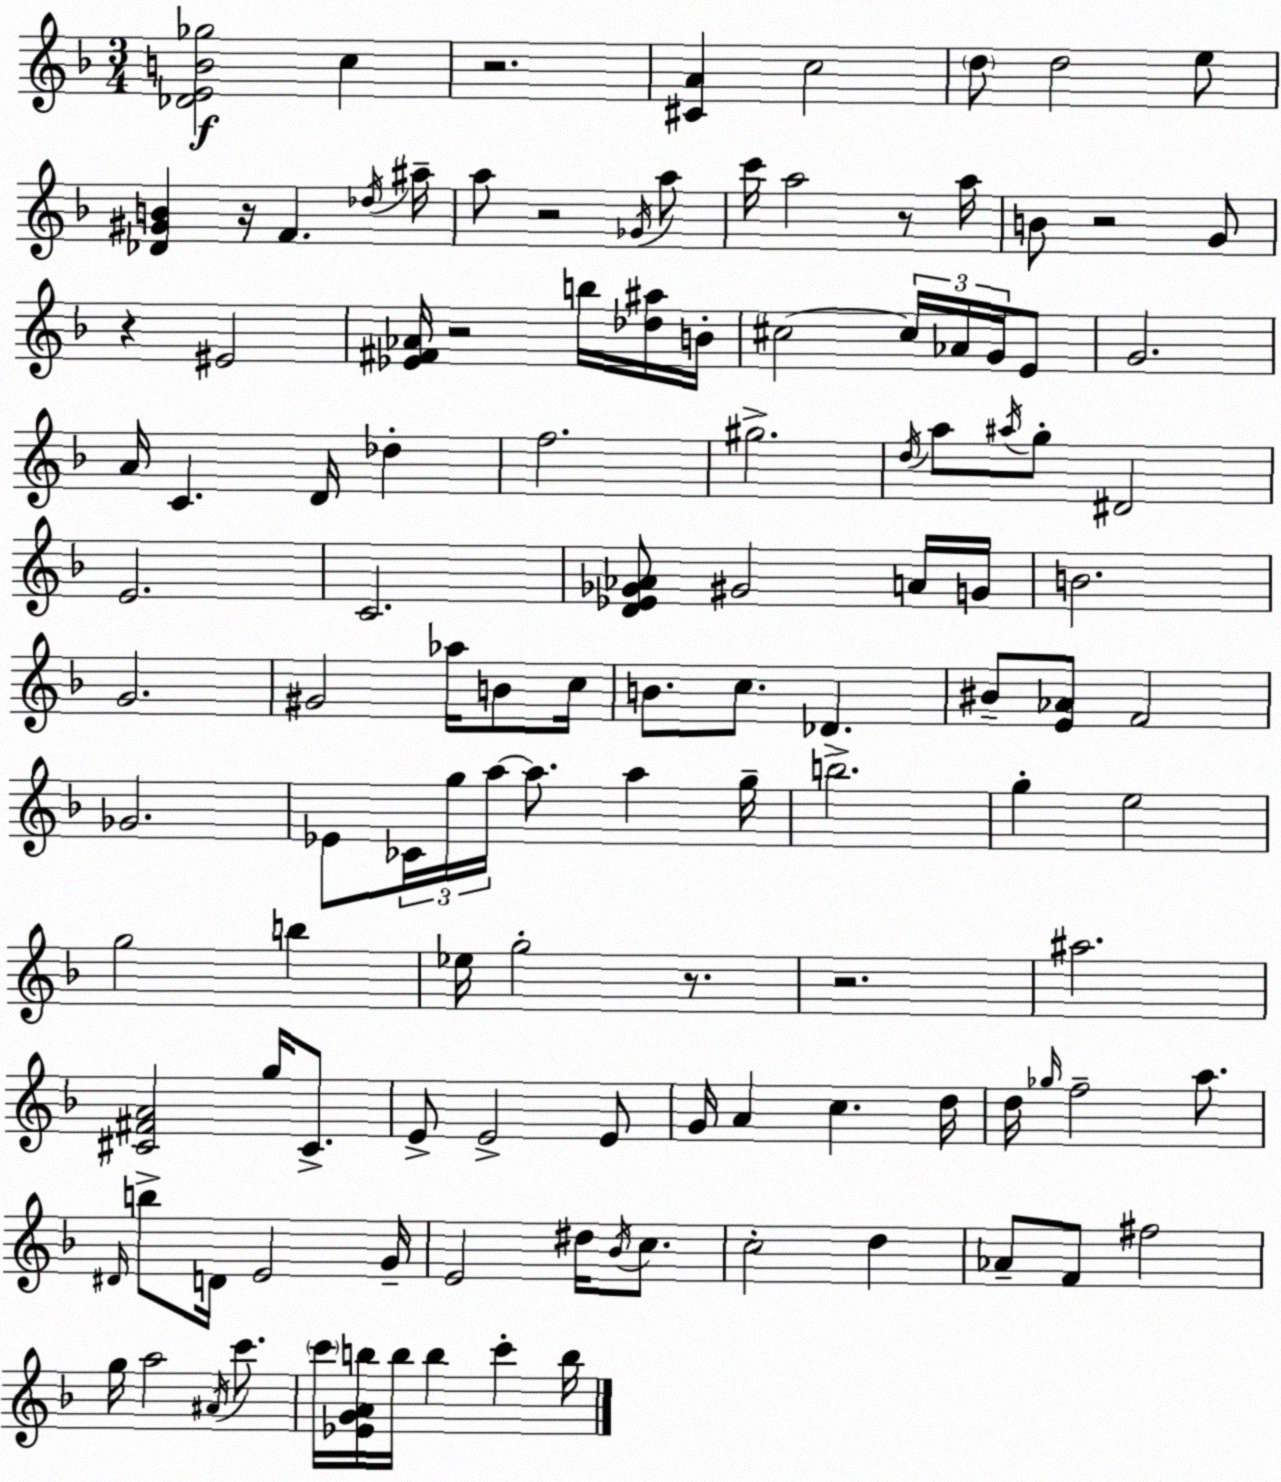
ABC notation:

X:1
T:
M:3/4
L:1/8
K:Dm
!f![_DE=B_g]4 c2 | z6 | [^CA]2 =c4 | d d4 e |
[_D^G=B]2 z/2 F3 {/_d/2} !tenuto!^a/2 | a z4 {/_G/2} a | c'/2 a4 z a/2 | =B z4 G |
z2 ^E4 | [_E^F_A]/2 z4 =b/2 [_d^a]/2 .=B/2 | ^c4- (3^c/2 _A/2 G/2 E | G6 |
A/2 C3 D/2 ._d2 | f6 | !accent!^g6 | {/d/2} a {/^a/2} .g ^D4 |
E6 | C6 | [D_E_G_A] ^G4 =A/2 =G/2 | =B6 |
G6 | ^G4 _a/2 =B c/2 | =B3/2 c3/2 _D3 | !tenuto!^B [E_A] F4 |
_G6 | _E (3_C/2 g/2 a/2- a3/2 a2 !tenuto!g/2 | !accent!=b6 | .g2 e4 |
g4 =b2 | _e/2 .g4 z3/2 | z6 | ^a6 |
[^C^FA]4 g/2 !accent!^C3/2 | !accent!E !accent!E4 E | G/2 A2 c3 d/2 | d/2 {_g/2} !tenuto!f4 a3/2 |
{^D/2} !accent!=b =D/2 E4 !tenuto!G/2 | E4 ^d/2 {/B/2} c3/2 | .c4 d2 | !tenuto!_A F ^f4 |
g/2 a4 {/^A/2} c'3/2 | c'/2 [_EGA=b]/2 =b/2 =b2 .c'2 =b/2 |]